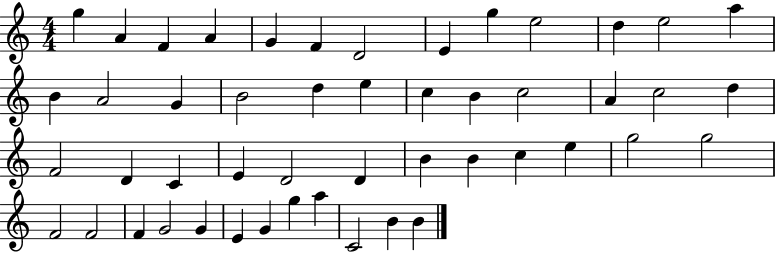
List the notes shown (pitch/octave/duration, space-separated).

G5/q A4/q F4/q A4/q G4/q F4/q D4/h E4/q G5/q E5/h D5/q E5/h A5/q B4/q A4/h G4/q B4/h D5/q E5/q C5/q B4/q C5/h A4/q C5/h D5/q F4/h D4/q C4/q E4/q D4/h D4/q B4/q B4/q C5/q E5/q G5/h G5/h F4/h F4/h F4/q G4/h G4/q E4/q G4/q G5/q A5/q C4/h B4/q B4/q